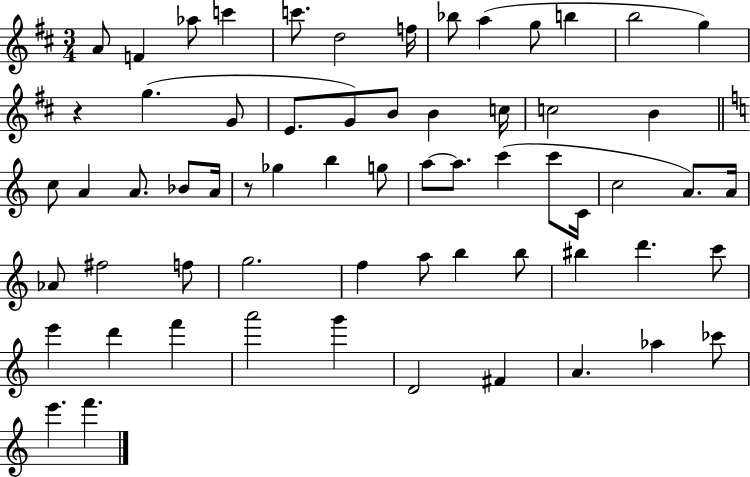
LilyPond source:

{
  \clef treble
  \numericTimeSignature
  \time 3/4
  \key d \major
  a'8 f'4 aes''8 c'''4 | c'''8. d''2 f''16 | bes''8 a''4( g''8 b''4 | b''2 g''4) | \break r4 g''4.( g'8 | e'8. g'8) b'8 b'4 c''16 | c''2 b'4 | \bar "||" \break \key c \major c''8 a'4 a'8. bes'8 a'16 | r8 ges''4 b''4 g''8 | a''8~ a''8. c'''4( c'''8 c'16 | c''2 a'8.) a'16 | \break aes'8 fis''2 f''8 | g''2. | f''4 a''8 b''4 b''8 | bis''4 d'''4. c'''8 | \break e'''4 d'''4 f'''4 | a'''2 g'''4 | d'2 fis'4 | a'4. aes''4 ces'''8 | \break e'''4. f'''4. | \bar "|."
}